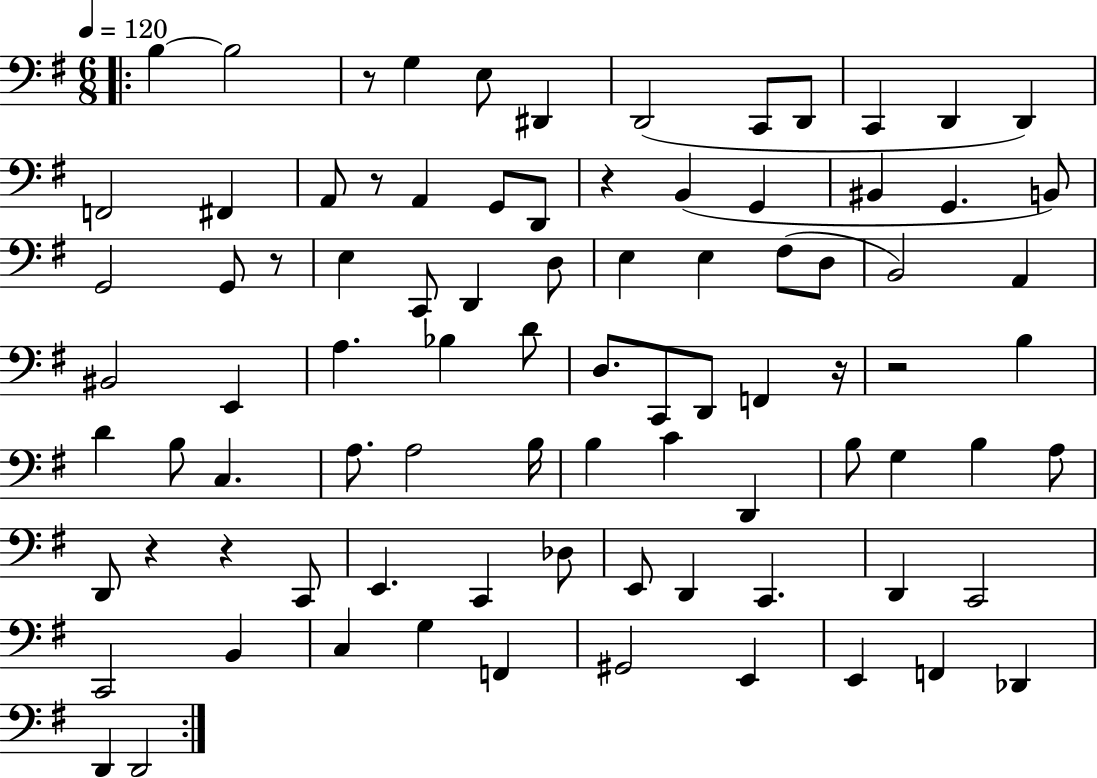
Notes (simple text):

B3/q B3/h R/e G3/q E3/e D#2/q D2/h C2/e D2/e C2/q D2/q D2/q F2/h F#2/q A2/e R/e A2/q G2/e D2/e R/q B2/q G2/q B#2/q G2/q. B2/e G2/h G2/e R/e E3/q C2/e D2/q D3/e E3/q E3/q F#3/e D3/e B2/h A2/q B#2/h E2/q A3/q. Bb3/q D4/e D3/e. C2/e D2/e F2/q R/s R/h B3/q D4/q B3/e C3/q. A3/e. A3/h B3/s B3/q C4/q D2/q B3/e G3/q B3/q A3/e D2/e R/q R/q C2/e E2/q. C2/q Db3/e E2/e D2/q C2/q. D2/q C2/h C2/h B2/q C3/q G3/q F2/q G#2/h E2/q E2/q F2/q Db2/q D2/q D2/h